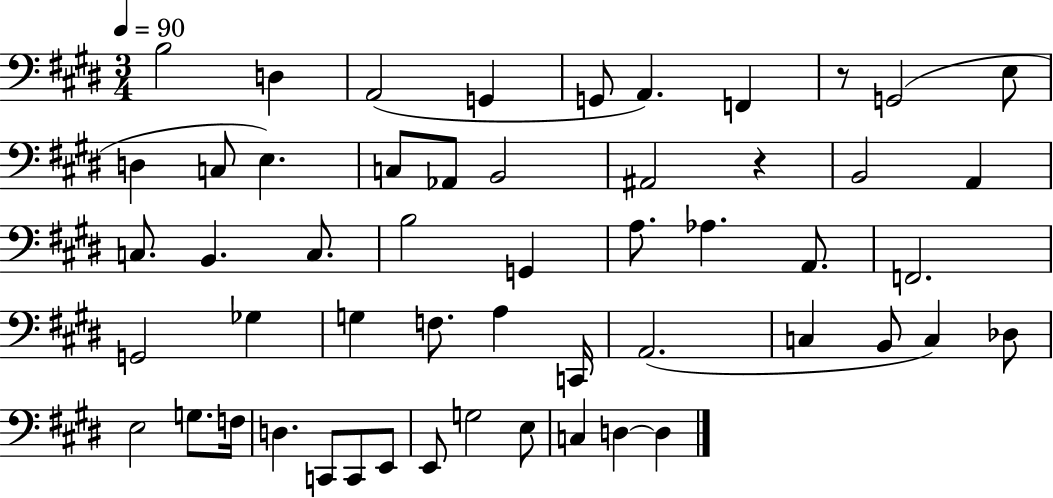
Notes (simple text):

B3/h D3/q A2/h G2/q G2/e A2/q. F2/q R/e G2/h E3/e D3/q C3/e E3/q. C3/e Ab2/e B2/h A#2/h R/q B2/h A2/q C3/e. B2/q. C3/e. B3/h G2/q A3/e. Ab3/q. A2/e. F2/h. G2/h Gb3/q G3/q F3/e. A3/q C2/s A2/h. C3/q B2/e C3/q Db3/e E3/h G3/e. F3/s D3/q. C2/e C2/e E2/e E2/e G3/h E3/e C3/q D3/q D3/q